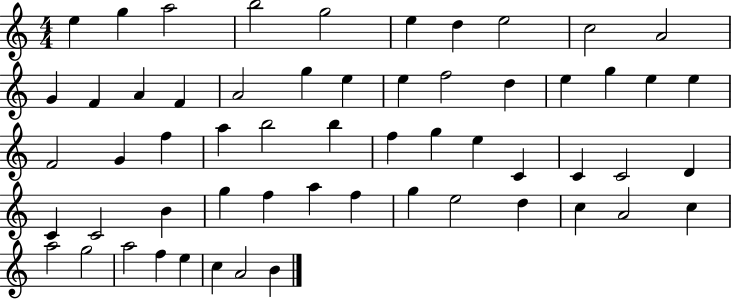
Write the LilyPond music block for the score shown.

{
  \clef treble
  \numericTimeSignature
  \time 4/4
  \key c \major
  e''4 g''4 a''2 | b''2 g''2 | e''4 d''4 e''2 | c''2 a'2 | \break g'4 f'4 a'4 f'4 | a'2 g''4 e''4 | e''4 f''2 d''4 | e''4 g''4 e''4 e''4 | \break f'2 g'4 f''4 | a''4 b''2 b''4 | f''4 g''4 e''4 c'4 | c'4 c'2 d'4 | \break c'4 c'2 b'4 | g''4 f''4 a''4 f''4 | g''4 e''2 d''4 | c''4 a'2 c''4 | \break a''2 g''2 | a''2 f''4 e''4 | c''4 a'2 b'4 | \bar "|."
}